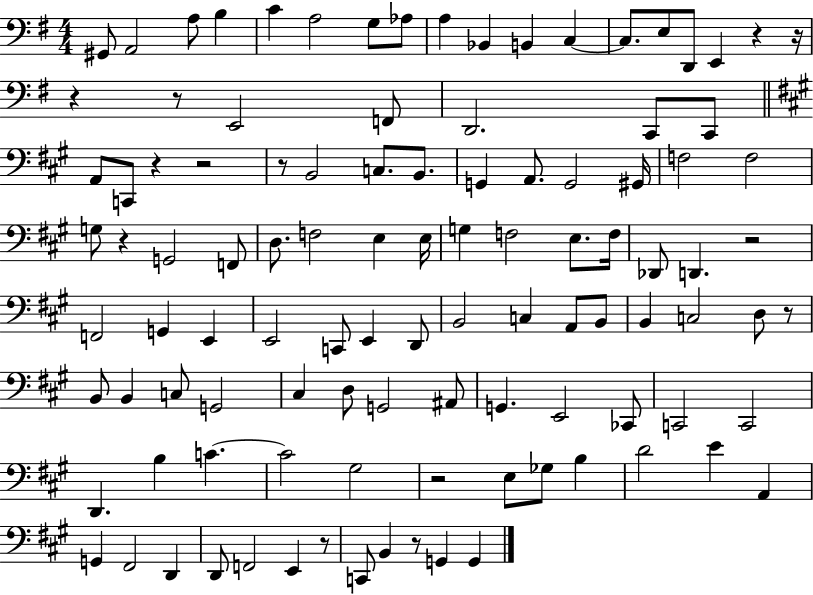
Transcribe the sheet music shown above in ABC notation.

X:1
T:
M:4/4
L:1/8
K:G clef=bass
^G,, A,,4 A, B,2 | C2 A,4 G, _A, | A,2 _B,,2 =B,,2 C,2- | C,3/2 E, D,, E,,2 z2 z/2 |
z2 z E,,4 =F,, | D,,6 C,, C,, ||
K:A clef=bass
A,, =C,, z2 z4 | z B,,4 =C,3/2 B,,3/2 | =G,,2 A,,3/2 =G,,4 ^G,,/2 | =F,4 =F,4 |
=G, z2 =G,,4 =F,, | D,3/2 =F,4 E,2 E,/2 | =G,2 =F,4 E,3/2 =F,/2 | _D,, =D,,3 z4 |
=F,,4 =G,,2 E,,2 | E,,4 =C,, E,,2 D,, | B,,4 =C,2 A,, B,, | B,,2 =C,4 D, z |
B,, B,,2 =C, =G,,4 | C,2 D, =G,,4 ^A,, | =G,,3 E,,4 _C,, | =C,,4 =C,,4 |
D,,3 B,2 =C3- | =C4 G,4 | z4 E, _G, B,2 | D4 E2 A,,2 |
=G,,2 F,,4 D,,2 | D,, =F,,4 E,,2 z | =C,, B,,2 z =G,,2 =G,,2 |]